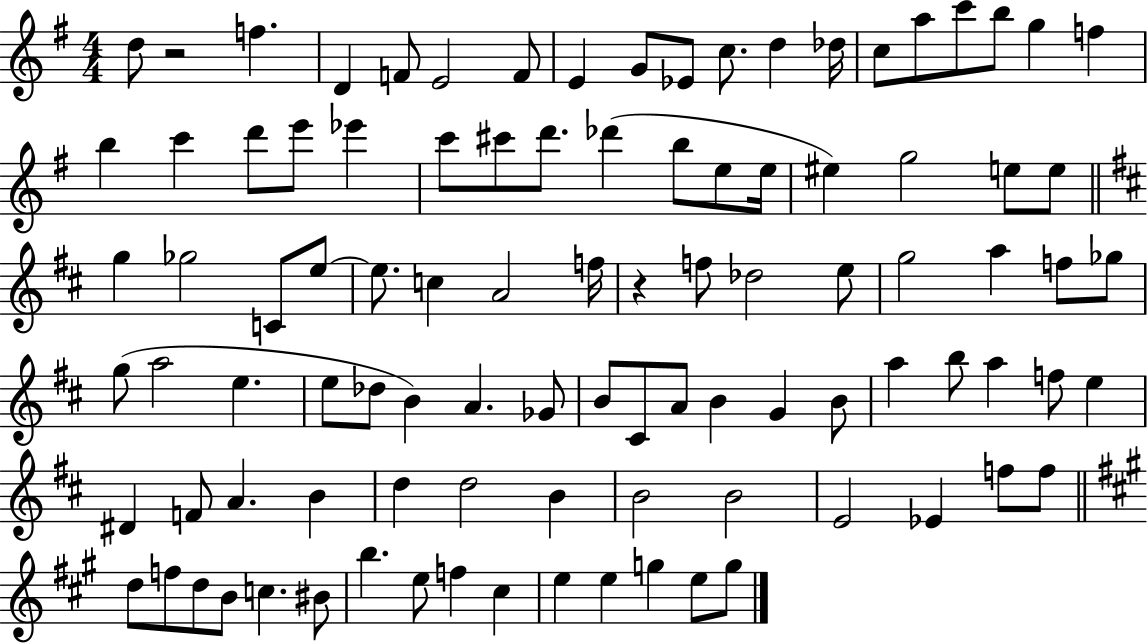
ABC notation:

X:1
T:
M:4/4
L:1/8
K:G
d z4 =f3 | D2 =F E4 =F | E2 G _E c3/2 d2 _d/2 | c a c' b g2 =f2 |
b2 c'2 d' e' _e'2 | c' ^c' d'3/2 (_d'2 b e e/2 | ^e2) g4 =e =e ||
K:D
g2 _g4 =C e- | e3/2 =c2 A4 =f/2 | z2 =f _d4 e | g4 a2 =f _g |
(g a4 e3 | e _d B2) A3 _G | B C A B2 G2 B | a2 b a2 =f e2 |
^D2 =F A3 B2 | d2 d4 B2 | B4 B4 | E4 _E2 =f =f ||
K:A
d =f d B =c3 ^B | b3 e =f2 c2 | e2 e2 =g2 e =g |]